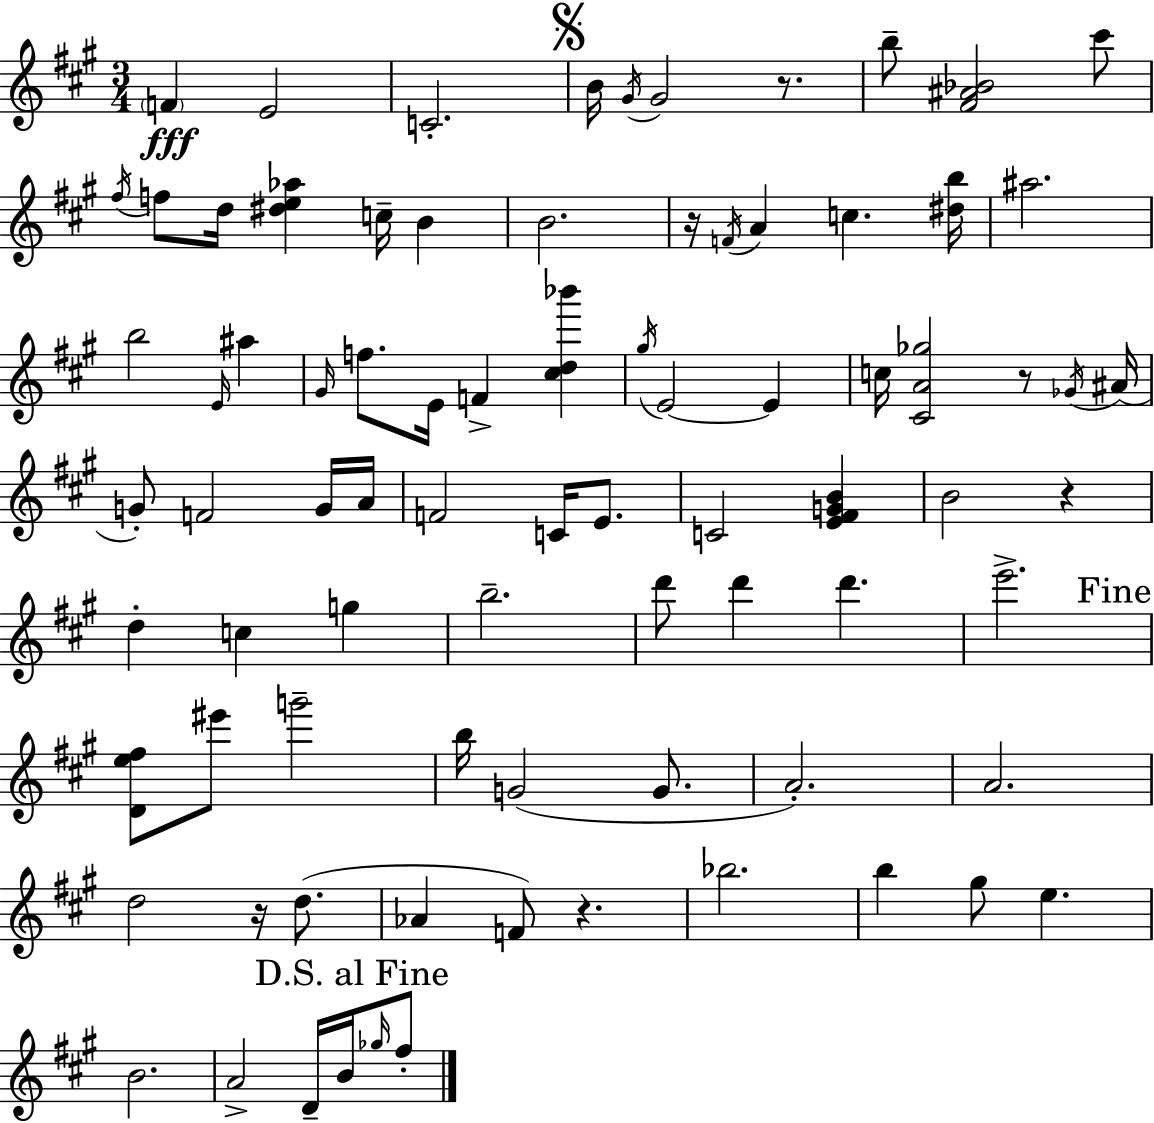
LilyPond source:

{
  \clef treble
  \numericTimeSignature
  \time 3/4
  \key a \major
  \parenthesize f'4\fff e'2 | c'2.-. | \mark \markup { \musicglyph "scripts.segno" } b'16 \acciaccatura { gis'16 } gis'2 r8. | b''8-- <fis' ais' bes'>2 cis'''8 | \break \acciaccatura { fis''16 } f''8 d''16 <dis'' e'' aes''>4 c''16-- b'4 | b'2. | r16 \acciaccatura { f'16 } a'4 c''4. <dis'' b''>16 | ais''2. | \break b''2 \grace { e'16 } ais''4 | \grace { gis'16 } f''8. e'16 f'4-> <cis'' d'' bes'''>4 | \acciaccatura { gis''16 } e'2~ e'4 | c''16 <cis' a' ges''>2 r8 \acciaccatura { ges'16 }( ais'16 | \break g'8-.) f'2 g'16 a'16 | f'2 c'16 e'8. | c'2 <e' fis' g' b'>4 | b'2 r4 | \break d''4-. c''4 g''4 | b''2.-- | d'''8 d'''4 d'''4. | e'''2.-> | \break \once \override Score.RehearsalMark.break-visibility = #begin-of-line-invisible \once \override Score.RehearsalMark.self-alignment-X = #RIGHT \mark "Fine" <d' e'' fis''>8 eis'''8 g'''2-- | b''16 g'2( g'8. | a'2.-.) | a'2. | \break d''2 r16 d''8.( | aes'4 f'8) r4. | bes''2. | b''4 gis''8 e''4. | \break b'2. | a'2-> d'16-- b'16 \grace { ges''16 } fis''8-. | \once \override Score.RehearsalMark.break-visibility = #begin-of-line-invisible \once \override Score.RehearsalMark.self-alignment-X = #RIGHT \mark "D.S. al Fine" \bar "|."
}